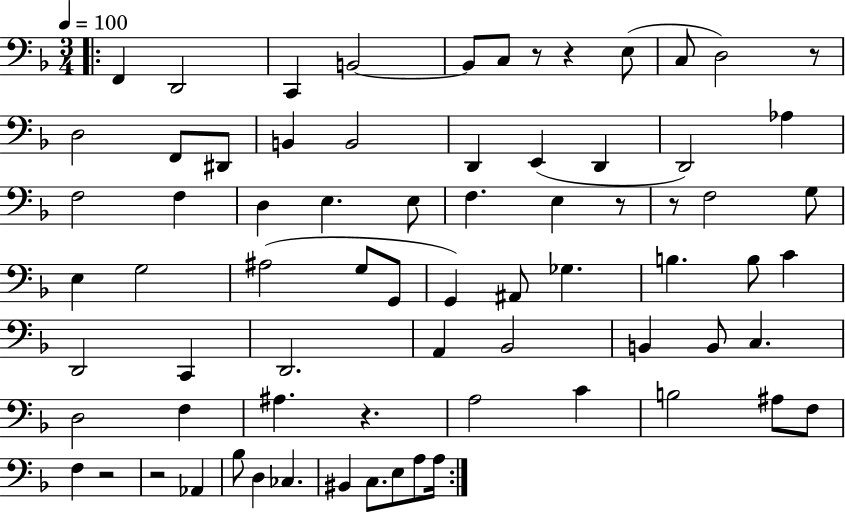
{
  \clef bass
  \numericTimeSignature
  \time 3/4
  \key f \major
  \tempo 4 = 100
  \repeat volta 2 { \bar ".|:" f,4 d,2 | c,4 b,2~ | b,8 c8 r8 r4 e8( | c8 d2) r8 | \break d2 f,8 dis,8 | b,4 b,2 | d,4 e,4( d,4 | d,2) aes4 | \break f2 f4 | d4 e4. e8 | f4. e4 r8 | r8 f2 g8 | \break e4 g2 | ais2( g8 g,8 | g,4) ais,8 ges4. | b4. b8 c'4 | \break d,2 c,4 | d,2. | a,4 bes,2 | b,4 b,8 c4. | \break d2 f4 | ais4. r4. | a2 c'4 | b2 ais8 f8 | \break f4 r2 | r2 aes,4 | bes8 d4 ces4. | bis,4 c8. e8 a8 a16 | \break }
}